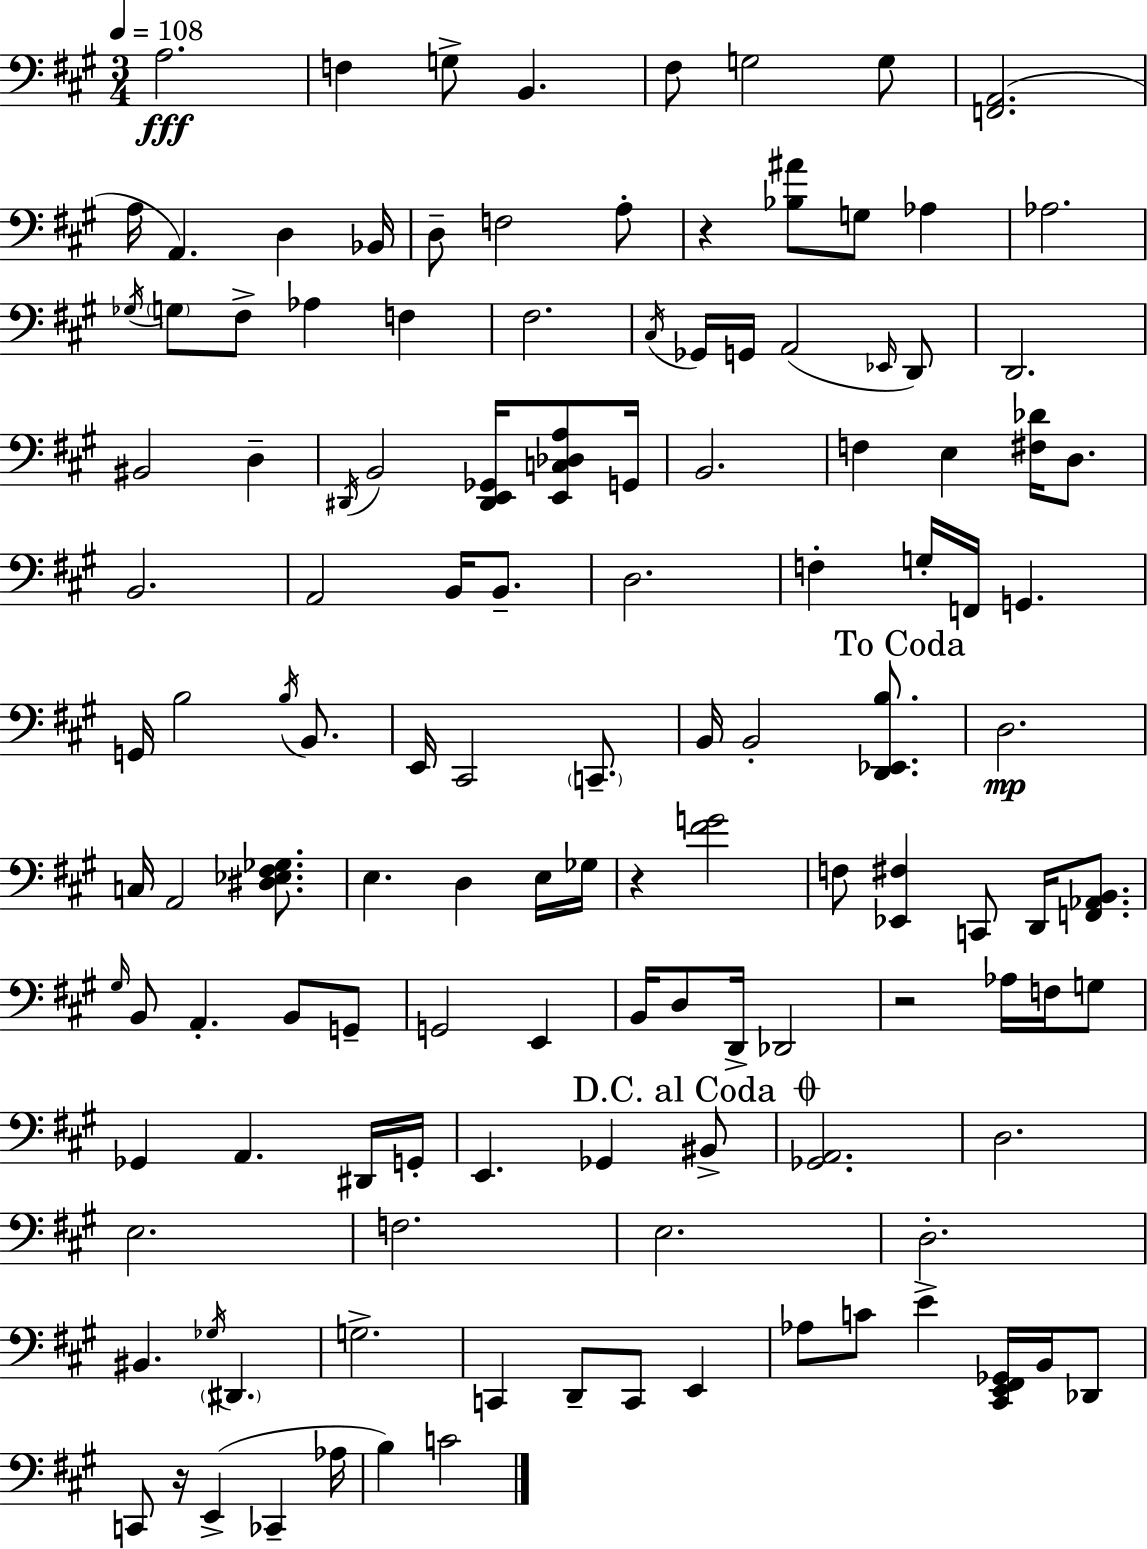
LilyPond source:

{
  \clef bass
  \numericTimeSignature
  \time 3/4
  \key a \major
  \tempo 4 = 108
  a2.\fff | f4 g8-> b,4. | fis8 g2 g8 | <f, a,>2.( | \break a16 a,4.) d4 bes,16 | d8-- f2 a8-. | r4 <bes ais'>8 g8 aes4 | aes2. | \break \acciaccatura { ges16 } \parenthesize g8 fis8-> aes4 f4 | fis2. | \acciaccatura { cis16 } ges,16 g,16 a,2( \grace { ees,16 } d,8) | d,2. | \break bis,2 d4-- | \acciaccatura { dis,16 } b,2 <dis, e, ges,>16 <e, c des a>8 g,16 | b,2. | f4 e4 <fis des'>16 d8. | \break b,2. | a,2 b,16 b,8.-- | d2. | f4-. g16-. f,16 g,4. | \break g,16 b2 \acciaccatura { b16 } b,8. | e,16 cis,2 \parenthesize c,8.-- | b,16 b,2-. <d, ees, b>8. | \once \override Score.RehearsalMark.break-visibility = #begin-of-line-invisible \once \override Score.RehearsalMark.self-alignment-X = #RIGHT \mark "To Coda" d2.\mp | \break c16 a,2 <dis ees fis ges>8. | e4. d4 e16 ges16 | r4 <fis' g'>2 | f8 <ees, fis>4 c,8 d,16 <f, aes, b,>8. | \break \grace { gis16 } b,8 a,4.-. b,8 g,8-- | g,2 e,4 | b,16 d8 d,16-> des,2 | r2 aes16 f16 g8 | \break ges,4 a,4. dis,16 g,16-. | e,4. ges,4 bis,8-> | \once \override Score.RehearsalMark.break-visibility = #begin-of-line-invisible \once \override Score.RehearsalMark.self-alignment-X = #RIGHT \mark "D.C. al Coda" <>^\markup { \musicglyph "scripts.coda" } <ges, a,>2. | d2. | \break e2. | f2. | e2. | d2.-. | \break bis,4. \acciaccatura { ges16 } \parenthesize dis,4. | g2.-> | c,4 d,8-- c,8 e,4 | aes8 c'8 e'4-> <cis, e, fis, ges,>16 b,16 des,8 | \break c,8 r16 e,4->( ces,4-- aes16 | b4) c'2 | \bar "|."
}